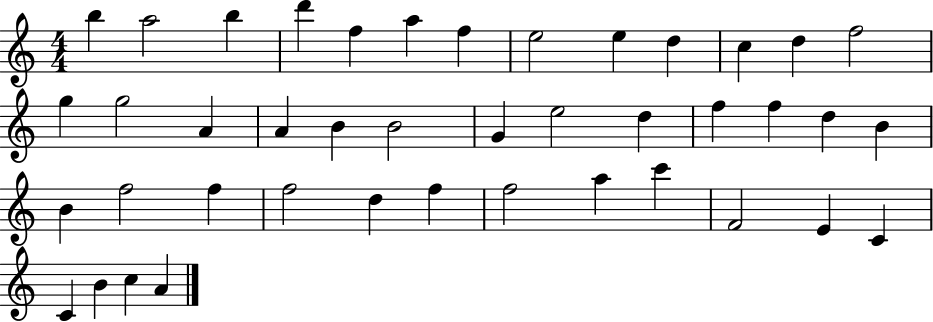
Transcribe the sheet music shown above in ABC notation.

X:1
T:
M:4/4
L:1/8
K:C
b2 a4 b2 | d'2 f2 a2 f2 | e4 e2 d2 | c2 d2 f4 |
g2 g4 A2 | A2 B2 B4 | G2 e4 d2 | f2 f2 d2 B2 |
B2 f4 f2 | f4 d2 f2 | f4 a2 c'2 | F4 E2 C2 |
C2 B2 c2 A2 |]